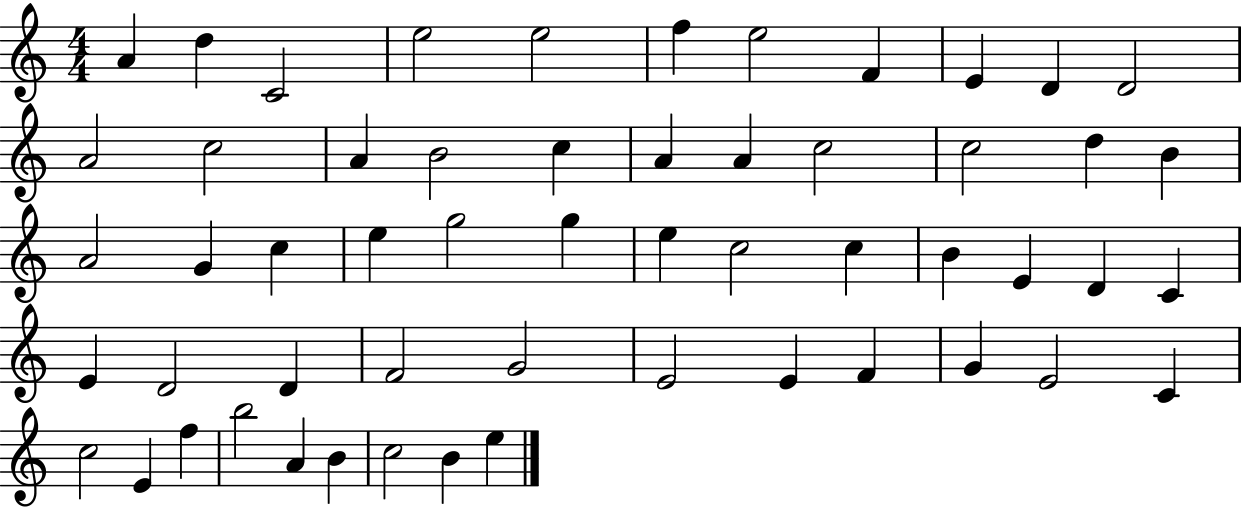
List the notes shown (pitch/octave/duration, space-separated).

A4/q D5/q C4/h E5/h E5/h F5/q E5/h F4/q E4/q D4/q D4/h A4/h C5/h A4/q B4/h C5/q A4/q A4/q C5/h C5/h D5/q B4/q A4/h G4/q C5/q E5/q G5/h G5/q E5/q C5/h C5/q B4/q E4/q D4/q C4/q E4/q D4/h D4/q F4/h G4/h E4/h E4/q F4/q G4/q E4/h C4/q C5/h E4/q F5/q B5/h A4/q B4/q C5/h B4/q E5/q